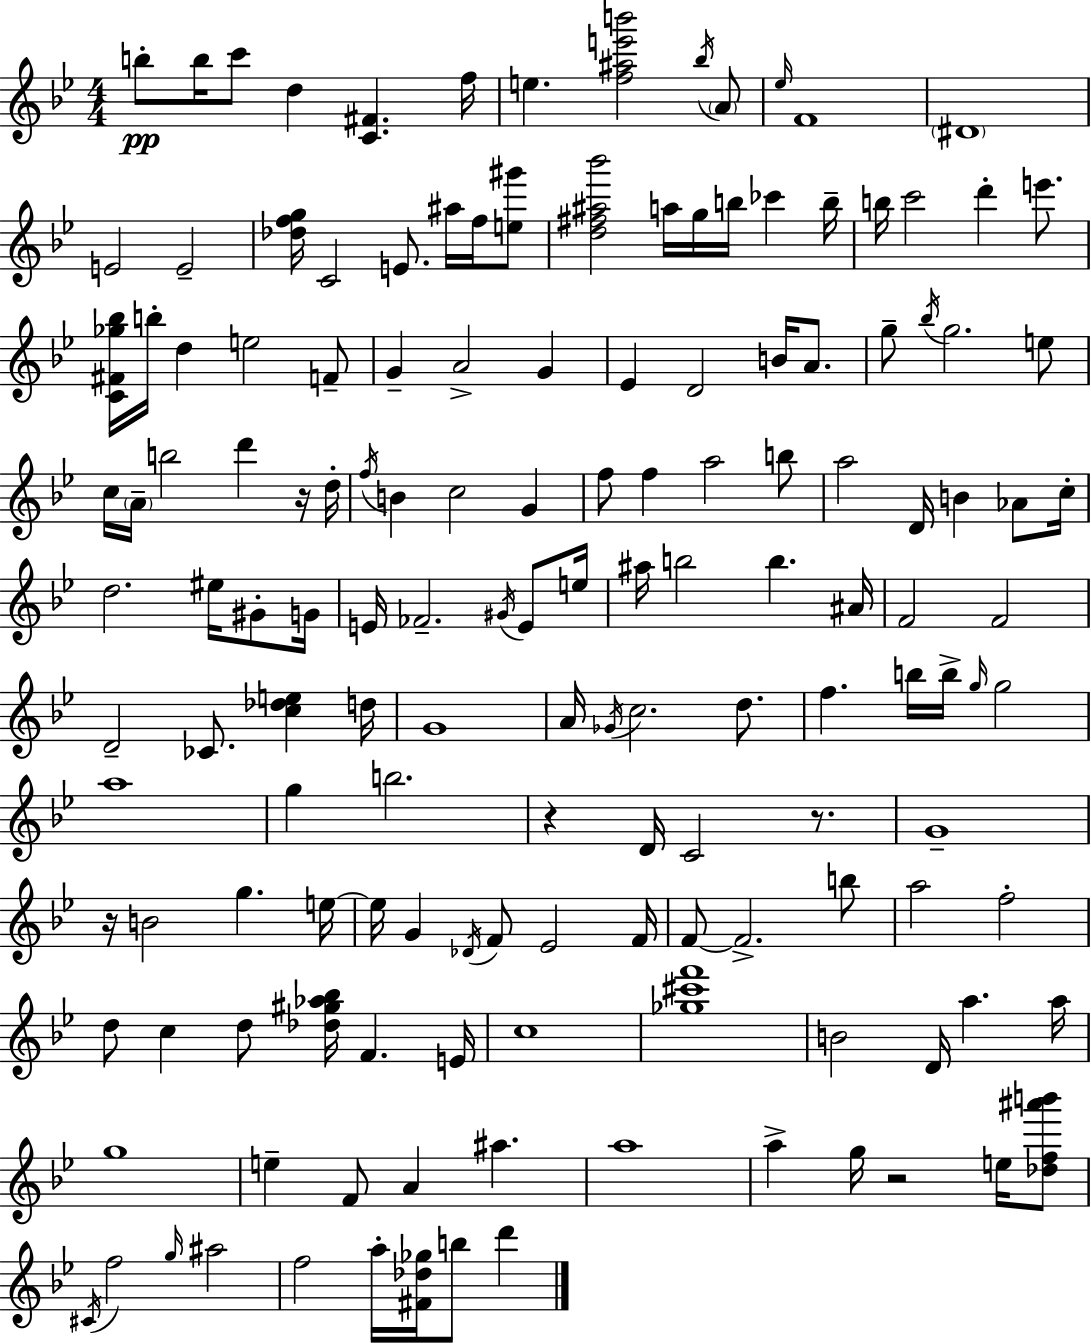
B5/e B5/s C6/e D5/q [C4,F#4]/q. F5/s E5/q. [F5,A#5,E6,B6]/h {Bb5/s} A4/e {Eb5/s} F4/w D#4/w E4/h E4/h [Db5,F5,G5]/s C4/h E4/e. A#5/s F5/s [E5,G#6]/e [D5,F#5,A#5,Bb6]/h A5/s G5/s B5/s Cb6/q B5/s B5/s C6/h D6/q E6/e. [C4,F#4,Gb5,Bb5]/s B5/s D5/q E5/h F4/e G4/q A4/h G4/q Eb4/q D4/h B4/s A4/e. G5/e {Bb5/s} G5/h. E5/e C5/s A4/s B5/h D6/q R/s D5/s {F5/s} B4/q C5/h G4/q F5/e F5/q A5/h B5/e A5/h D4/s B4/q Ab4/e C5/s D5/h. E#5/s G#4/e G4/s E4/s Fb4/h. {G#4/s} E4/e E5/s A#5/s B5/h B5/q. A#4/s F4/h F4/h D4/h Cb4/e. [C5,Db5,E5]/q D5/s G4/w A4/s {Gb4/s} C5/h. D5/e. F5/q. B5/s B5/s {G5/s} G5/h A5/w G5/q B5/h. R/q D4/s C4/h R/e. G4/w R/s B4/h G5/q. E5/s E5/s G4/q {Db4/s} F4/e Eb4/h F4/s F4/e F4/h. B5/e A5/h F5/h D5/e C5/q D5/e [Db5,G#5,Ab5,Bb5]/s F4/q. E4/s C5/w [Gb5,C#6,F6]/w B4/h D4/s A5/q. A5/s G5/w E5/q F4/e A4/q A#5/q. A5/w A5/q G5/s R/h E5/s [Db5,F5,A#6,B6]/e {C#4/s} F5/h {G5/s} A#5/h F5/h A5/s [F#4,Db5,Gb5]/s B5/e D6/q